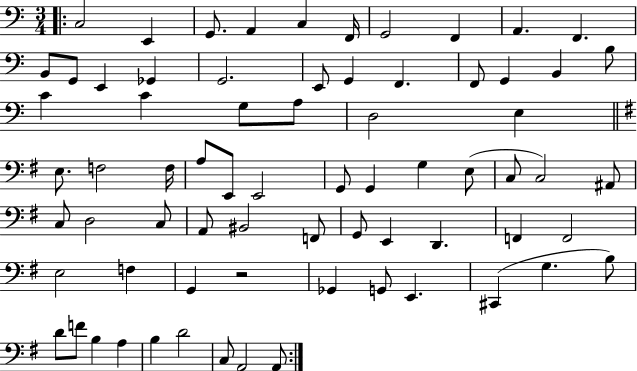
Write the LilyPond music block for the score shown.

{
  \clef bass
  \numericTimeSignature
  \time 3/4
  \key c \major
  \repeat volta 2 { \bar ".|:" c2 e,4 | g,8. a,4 c4 f,16 | g,2 f,4 | a,4. f,4. | \break b,8 g,8 e,4 ges,4 | g,2. | e,8 g,4 f,4. | f,8 g,4 b,4 b8 | \break c'4 c'4 g8 a8 | d2 e4 | \bar "||" \break \key g \major e8. f2 f16 | a8 e,8 e,2 | g,8 g,4 g4 e8( | c8 c2) ais,8 | \break c8 d2 c8 | a,8 bis,2 f,8 | g,8 e,4 d,4. | f,4 f,2 | \break e2 f4 | g,4 r2 | ges,4 g,8 e,4. | cis,4( g4. b8) | \break d'8 f'8 b4 a4 | b4 d'2 | c8 a,2 a,8 | }
}